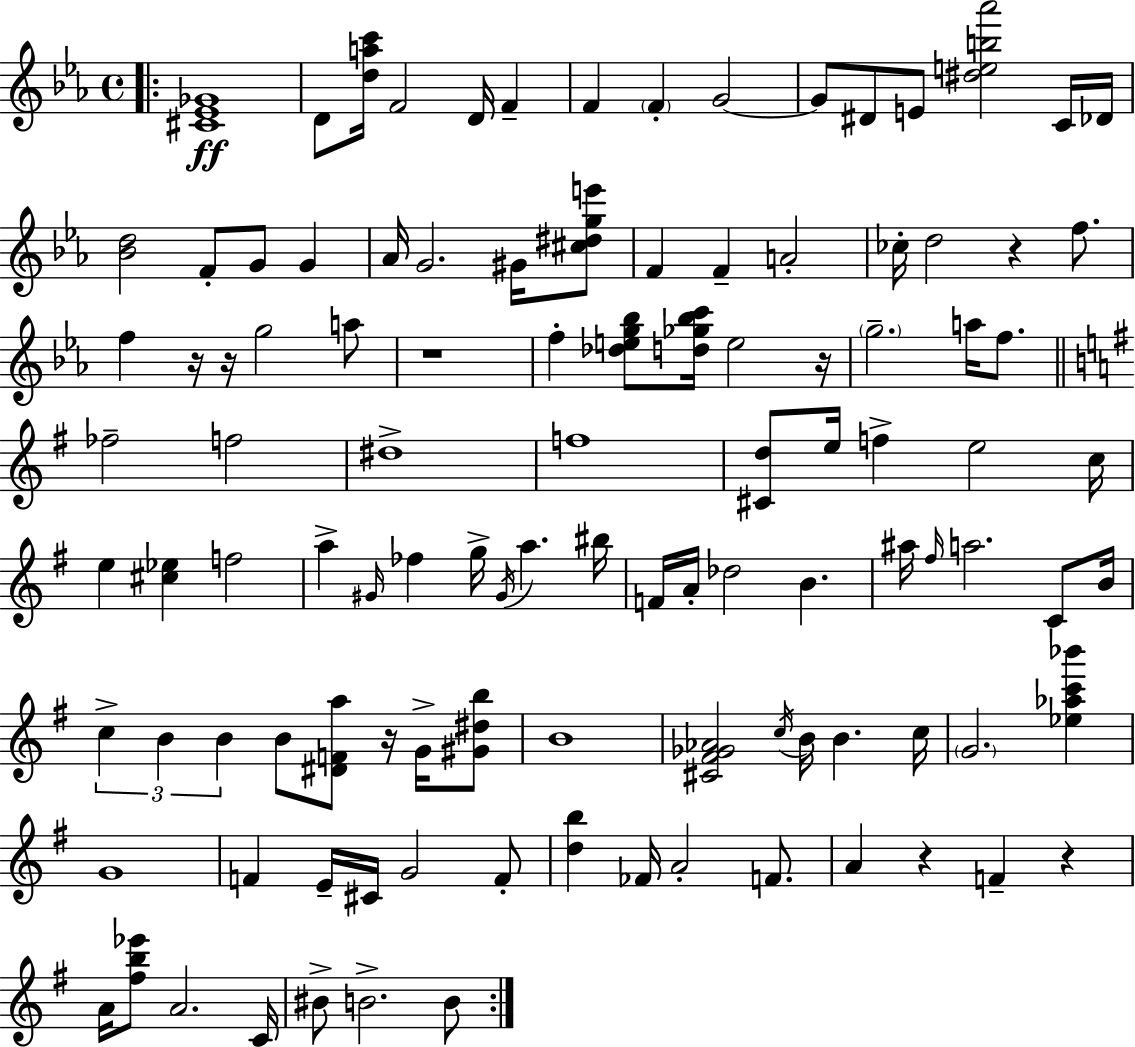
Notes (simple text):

[C#4,Eb4,Gb4]/w D4/e [D5,A5,C6]/s F4/h D4/s F4/q F4/q F4/q G4/h G4/e D#4/e E4/e [D#5,E5,B5,Ab6]/h C4/s Db4/s [Bb4,D5]/h F4/e G4/e G4/q Ab4/s G4/h. G#4/s [C#5,D#5,G5,E6]/e F4/q F4/q A4/h Cb5/s D5/h R/q F5/e. F5/q R/s R/s G5/h A5/e R/w F5/q [Db5,E5,G5,Bb5]/e [D5,Gb5,Bb5,C6]/s E5/h R/s G5/h. A5/s F5/e. Fb5/h F5/h D#5/w F5/w [C#4,D5]/e E5/s F5/q E5/h C5/s E5/q [C#5,Eb5]/q F5/h A5/q {G#4/s} Fb5/q G5/s {G#4/s} A5/q. B#5/s F4/s A4/s Db5/h B4/q. A#5/s {F#5/s} A5/h. C4/e B4/s 3(C5/q B4/q B4/q) B4/e [D#4,F4,A5]/e R/s G4/s [G#4,D#5,B5]/e B4/w [C#4,F#4,Gb4,Ab4]/h {C5/s} B4/s B4/q. C5/s G4/h. [Eb5,Ab5,C6,Bb6]/q G4/w F4/q E4/s C#4/s G4/h F4/e [D5,B5]/q Fb4/s A4/h F4/e. A4/q R/q F4/q R/q A4/s [F#5,B5,Eb6]/e A4/h. C4/s B#4/e B4/h. B4/e